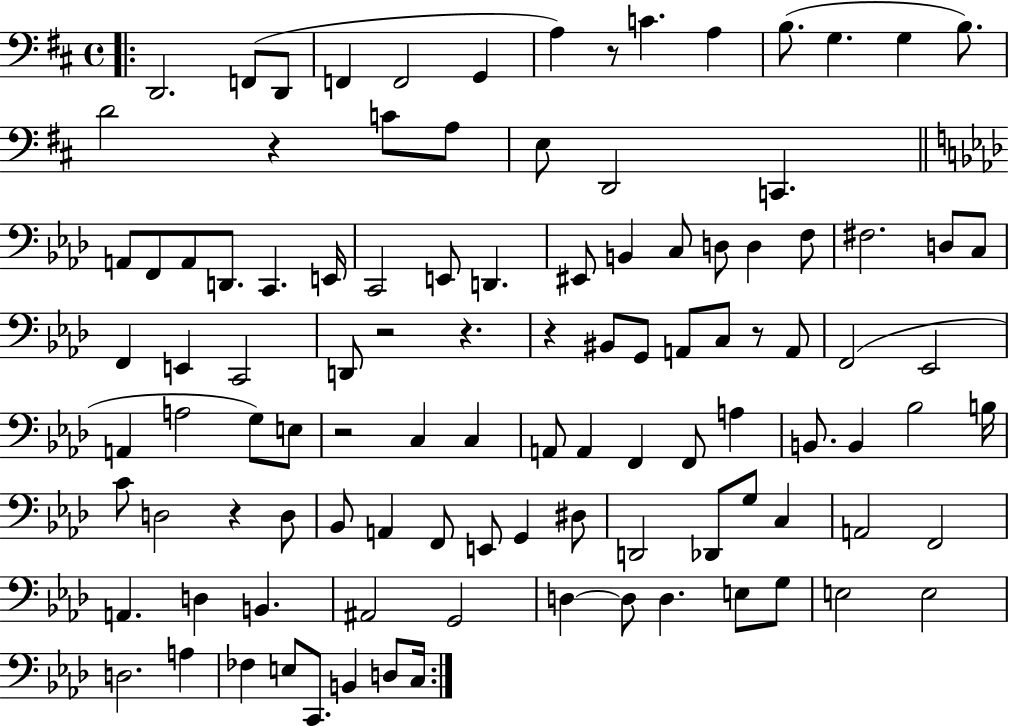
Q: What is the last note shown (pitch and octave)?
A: C3